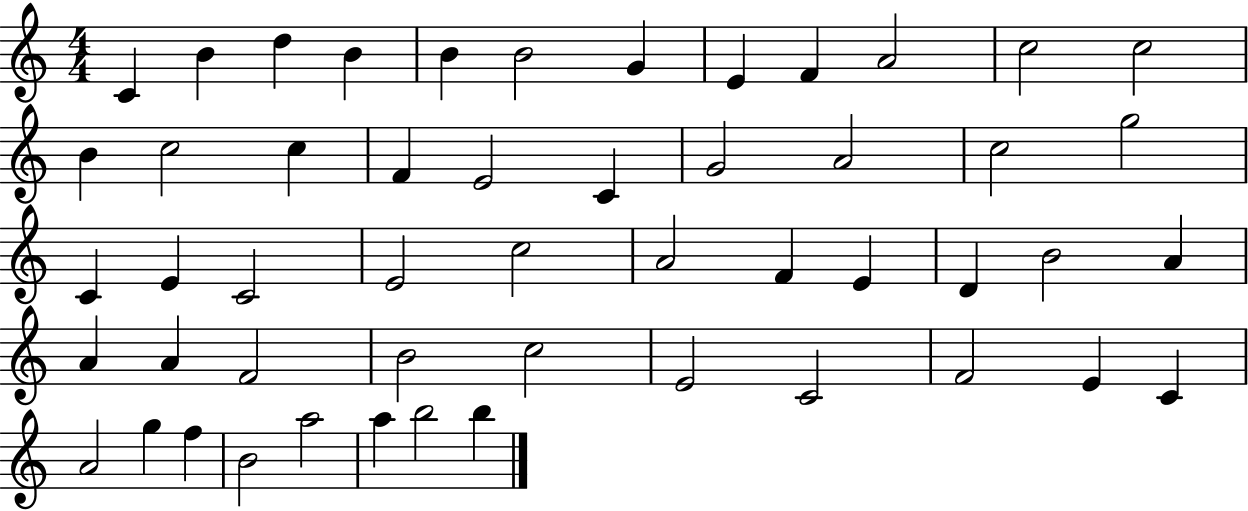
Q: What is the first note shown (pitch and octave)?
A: C4